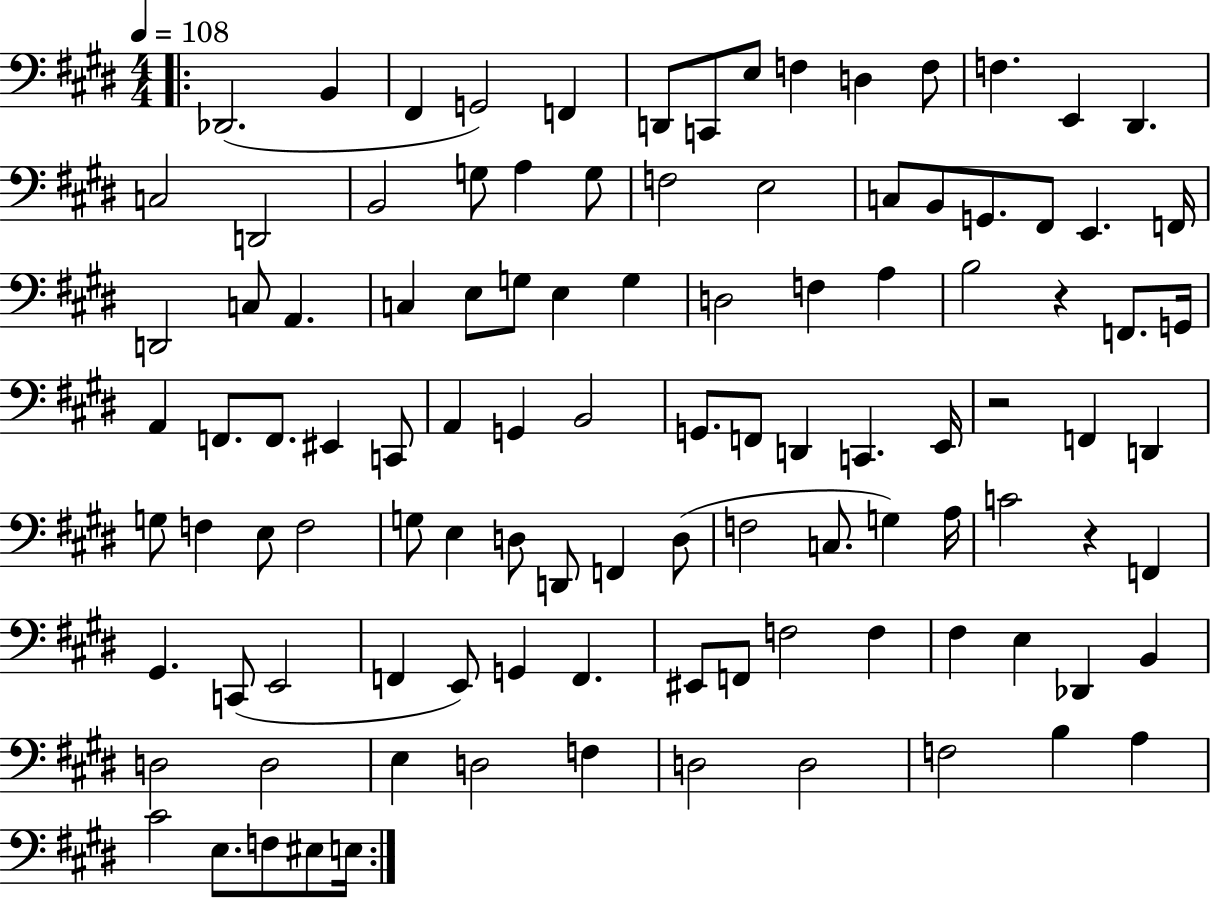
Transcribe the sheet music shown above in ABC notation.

X:1
T:
M:4/4
L:1/8
Q:1/4=108
K:E clef=bass
|: (_D,,6 B,,2 | F,,2 =G,,4) =F,,2 | =D,, =C,, E, =F,2 =D,2 =F, | =F,3 E,,2 D,,3 |
=C,4 =D,,4 | B,,4 =G, A,2 =G, | =F,4 E,4 | =C, B,, =G,,3/2 F,, E,,3 =F,,/2 |
=D,,4 =C, A,,3 | =C,2 E, =G, E,2 =G,2 | =D,4 =F,2 A,2 | B,4 z2 =F,,3/2 =G,,/2 |
A,,2 =F,,3/2 =F,,3/2 ^E,,2 =C,, | A,,2 =G,,2 B,,4 | =G,,3/2 =F,, =D,,2 =C,,3 E,,/2 | z4 =F,,2 =D,,2 |
=G, =F,2 E, =F,4 | =G, E,2 =D, =D,, =F,,2 (=D, | =F,4 =C,3/2 =G,2) A,/2 | =C4 z2 =F,,2 |
G,,3 (=C,, E,,4 | =F,,2 E,,) =G,,2 =F,,3 | ^E,, =F,, =F,4 =F,2 | F,2 E,2 _D,,2 B,,2 |
=D,4 =D,4 | E,2 =D,4 =F,2 | =D,4 =D,4 | =F,4 B,2 A,2 |
C4 E,3/2 =F, ^E, =E,/2 :|